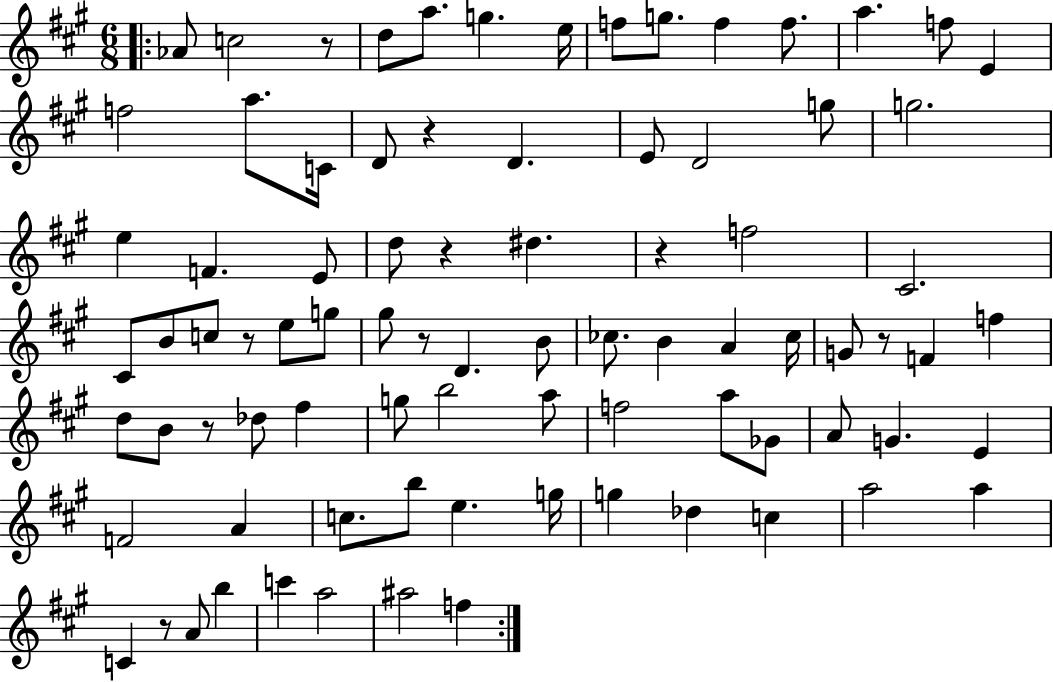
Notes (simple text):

Ab4/e C5/h R/e D5/e A5/e. G5/q. E5/s F5/e G5/e. F5/q F5/e. A5/q. F5/e E4/q F5/h A5/e. C4/s D4/e R/q D4/q. E4/e D4/h G5/e G5/h. E5/q F4/q. E4/e D5/e R/q D#5/q. R/q F5/h C#4/h. C#4/e B4/e C5/e R/e E5/e G5/e G#5/e R/e D4/q. B4/e Cb5/e. B4/q A4/q Cb5/s G4/e R/e F4/q F5/q D5/e B4/e R/e Db5/e F#5/q G5/e B5/h A5/e F5/h A5/e Gb4/e A4/e G4/q. E4/q F4/h A4/q C5/e. B5/e E5/q. G5/s G5/q Db5/q C5/q A5/h A5/q C4/q R/e A4/e B5/q C6/q A5/h A#5/h F5/q